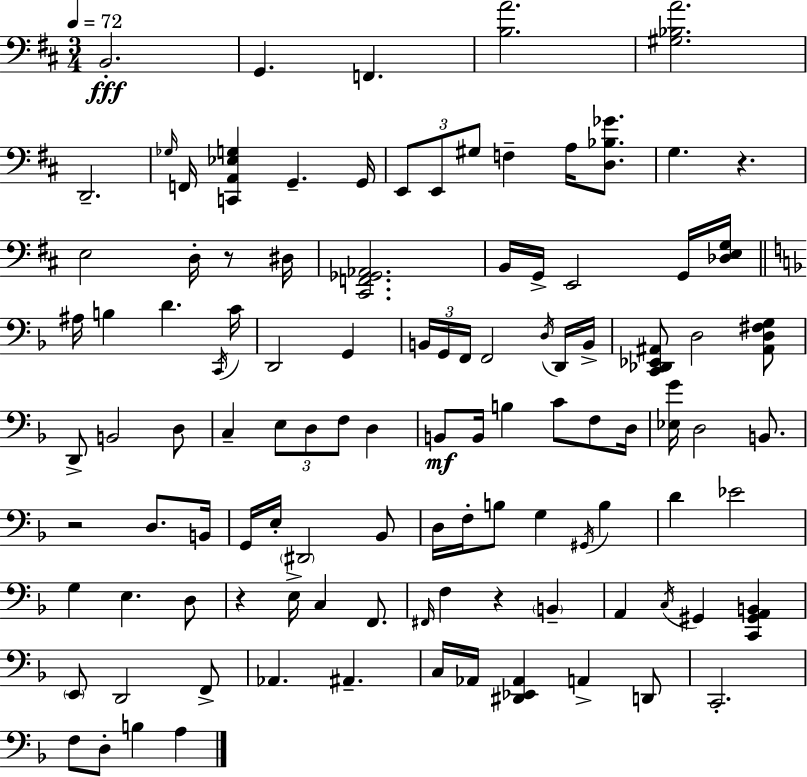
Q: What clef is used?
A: bass